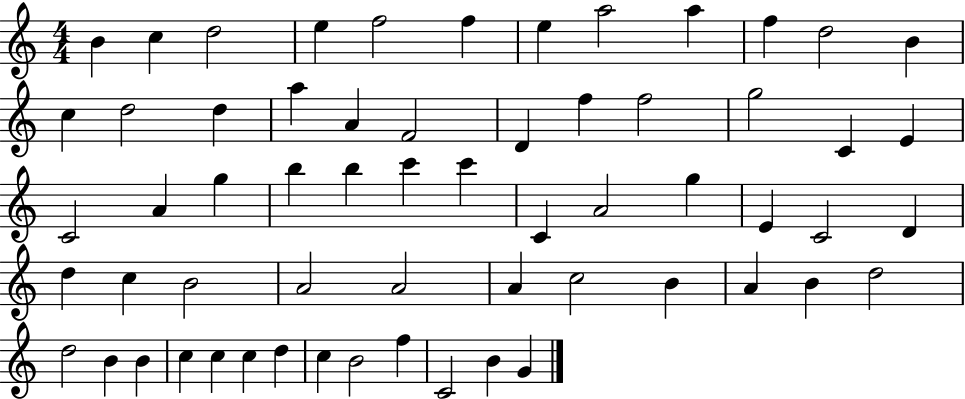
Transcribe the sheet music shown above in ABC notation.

X:1
T:
M:4/4
L:1/8
K:C
B2 c2 d4 | e2 f4 f2 | e2 a4 a2 | f2 d4 B2 |
c2 d4 d2 | a2 A2 F4 | D2 f2 f4 | g4 C2 E2 |
C4 A2 g2 | b2 b2 c'2 c'2 | C2 A4 g2 | E2 C4 D2 |
d2 c2 B4 | A4 A4 | A2 c4 B2 | A2 B2 d4 |
d4 B2 B2 | c2 c2 c2 d2 | c2 B4 f2 | C4 B2 G2 |]